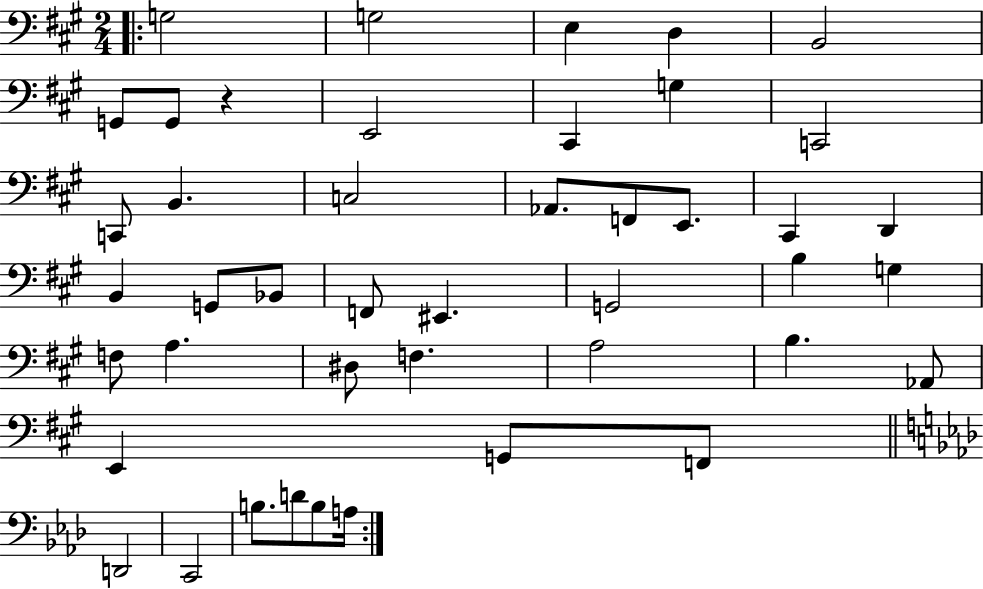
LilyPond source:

{
  \clef bass
  \numericTimeSignature
  \time 2/4
  \key a \major
  \repeat volta 2 { \bar ".|:" g2 | g2 | e4 d4 | b,2 | \break g,8 g,8 r4 | e,2 | cis,4 g4 | c,2 | \break c,8 b,4. | c2 | aes,8. f,8 e,8. | cis,4 d,4 | \break b,4 g,8 bes,8 | f,8 eis,4. | g,2 | b4 g4 | \break f8 a4. | dis8 f4. | a2 | b4. aes,8 | \break e,4 g,8 f,8 | \bar "||" \break \key f \minor d,2 | c,2 | b8. d'8 b8 a16 | }
}